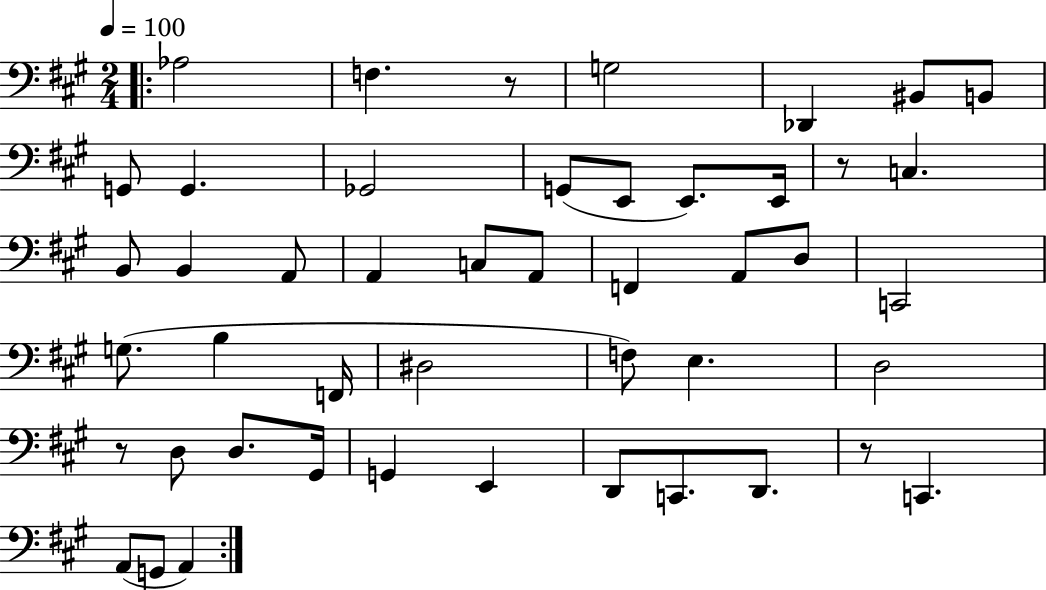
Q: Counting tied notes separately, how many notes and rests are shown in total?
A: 47